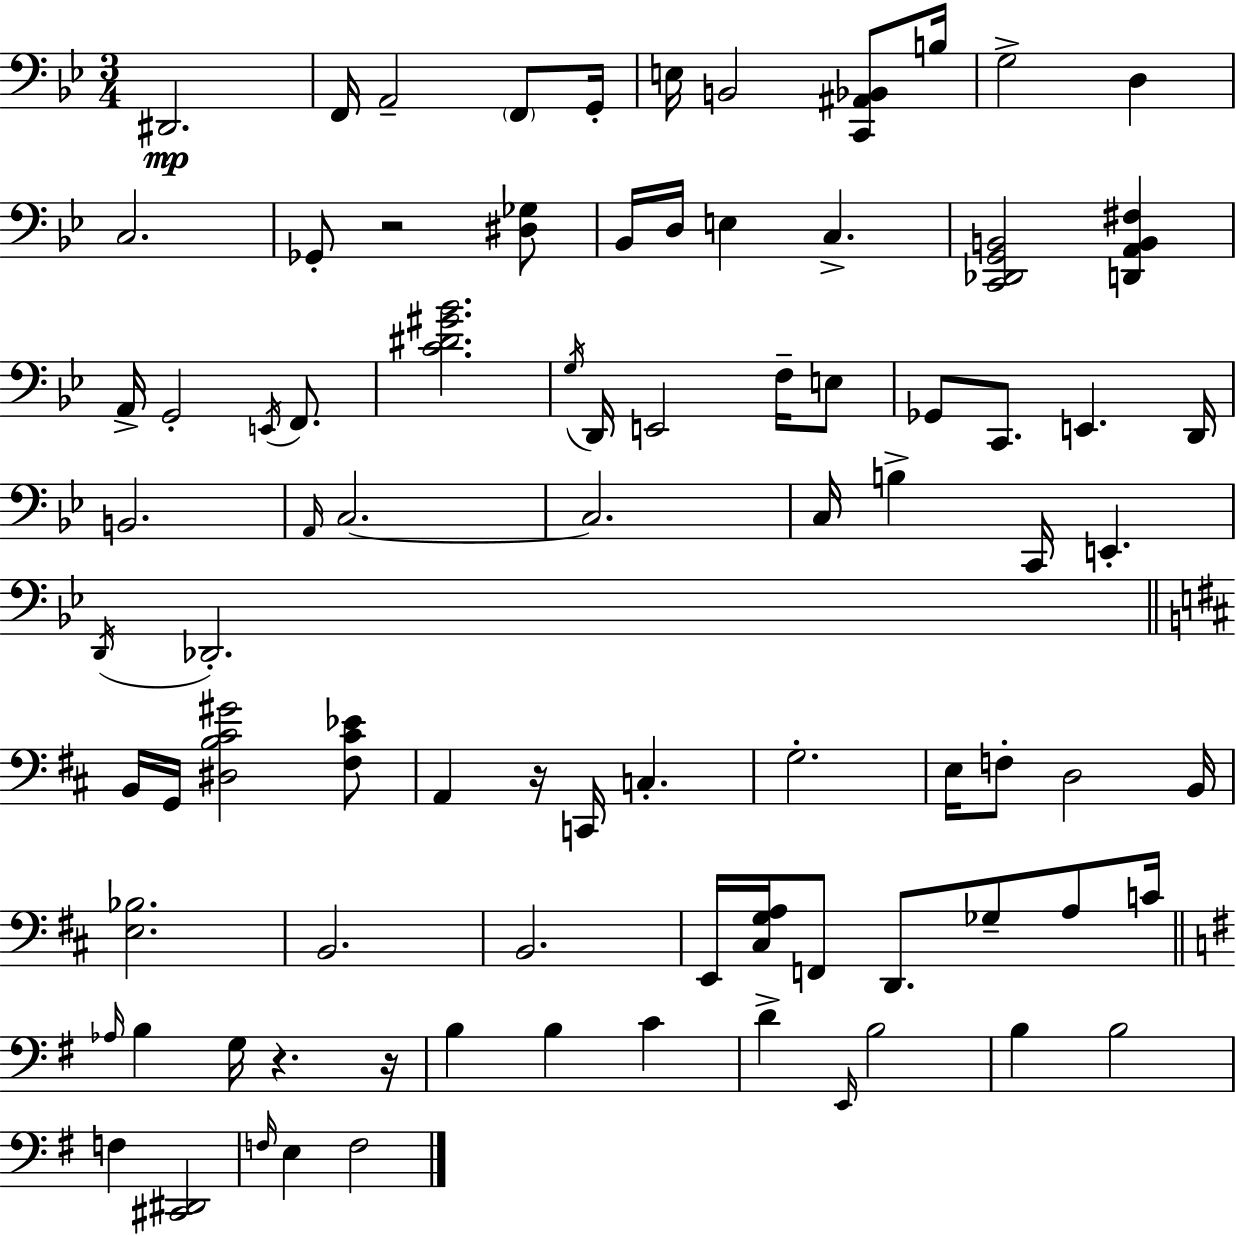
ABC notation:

X:1
T:
M:3/4
L:1/8
K:Bb clef=bass
!mp!^D,,6 | F,,/2 !tenuto!A,,4 F,, .G,,/2 | =E,/2 =B,,4 [C,,^A,,_B,,] =B,/2 | !accent!G,4 D,2 |
C,6 | ._G,, z4 [^D,_G,] | B,,/2 D,/2 =E,2 !accent!C,3 | [C,,_D,,G,,=B,,]4 [=D,,A,,=B,,^F,]2 |
!accent!A,,/2 .G,,4 {/=E,,/2} F,,3/2 | [C^D^GB]6 | {/G,/2} D,,/2 =E,,4 !tenuto!F,/2 =E, | _G,, C,,3/2 =E,,3 D,,/2 |
=B,,6 | {A,,/2} C,6- | C,6 | C,/2 !accent!=B,2 C,,/2 .=E,,3 |
{/D,,/2} ._D,,6 ||
K:D clef=bass
B,,/2 G,,/2 [^D,B,C^G]4 [F,C_E] | A,,2 z/2 =C,,/2 .=C,3 | .G,6 | E,/2 .=F, D,4 B,,/2 |
[E,_B,]6 | B,,6 | B,,6 | E,,/2 [C,G,A,]/2 =F,, D,,3/2 !tenuto!_G, A, =C/2 ||
K:Em clef=bass
{_A,/2} B,2 G,/2 z3 z/2 | B,2 B,2 C2 | !accent!D2 {E,,/2} B,4 | B,2 B,4 |
=F,2 [^C,,^D,,]4 | {=F,/2} E,2 =F,4 |]